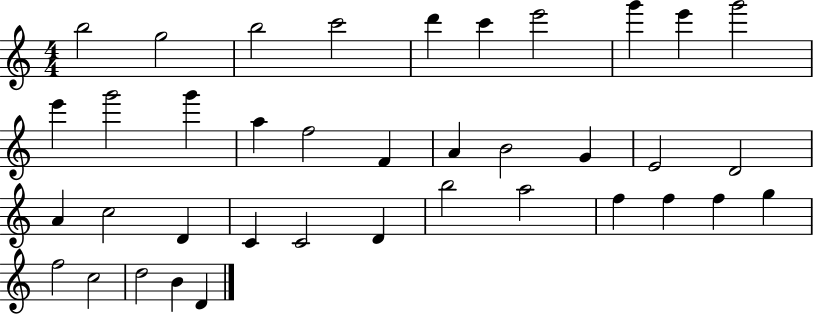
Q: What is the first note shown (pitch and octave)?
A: B5